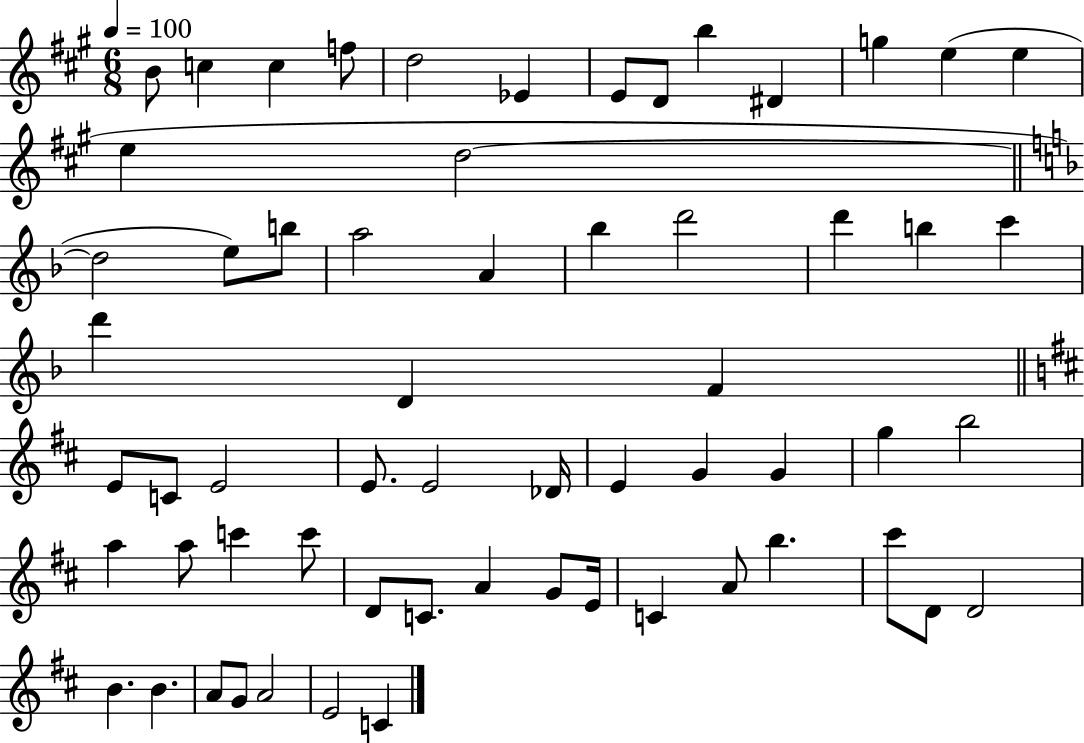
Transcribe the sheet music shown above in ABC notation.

X:1
T:
M:6/8
L:1/8
Q:1/4=100
K:A
B =c2 =c2 =f | d4 _E2 | E D b2 ^D2 | =g2 (e2 e2 |
e2 d4- ||
K:Dm
d4 e) =b | a4 A2 | b2 d'4 | d'2 =b2 c'2 |
d'2 D2 F2 ||
K:D
E =C E4 | E3/2 E4 _D/2 | E2 G2 G2 | g2 b4 |
a2 a =c'2 =c' | D =C3/2 A2 G E/2 | =C2 A b3 | c' D D4 |
B3 B3 | A G A4 | E4 =C2 |]